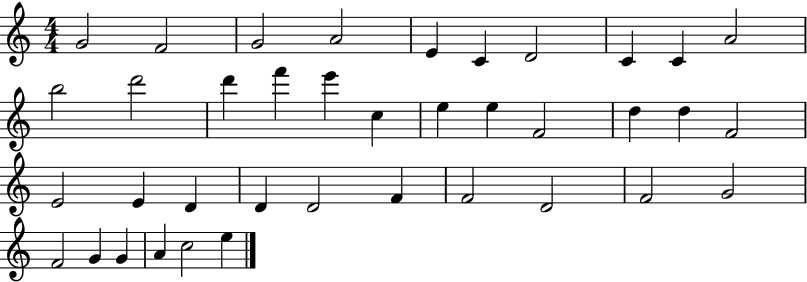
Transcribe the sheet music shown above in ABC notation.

X:1
T:
M:4/4
L:1/8
K:C
G4 F4 | G4 A4 | E2 C2 D4 | C2 C2 A4 |
b4 d'4 | d'2 f'2 e'2 c2 | e2 e2 F4 | d2 d2 F4 |
E4 E2 D2 | D2 D4 F2 | F4 D4 | F4 G4 |
F4 G2 G2 | A2 c4 e2 |]